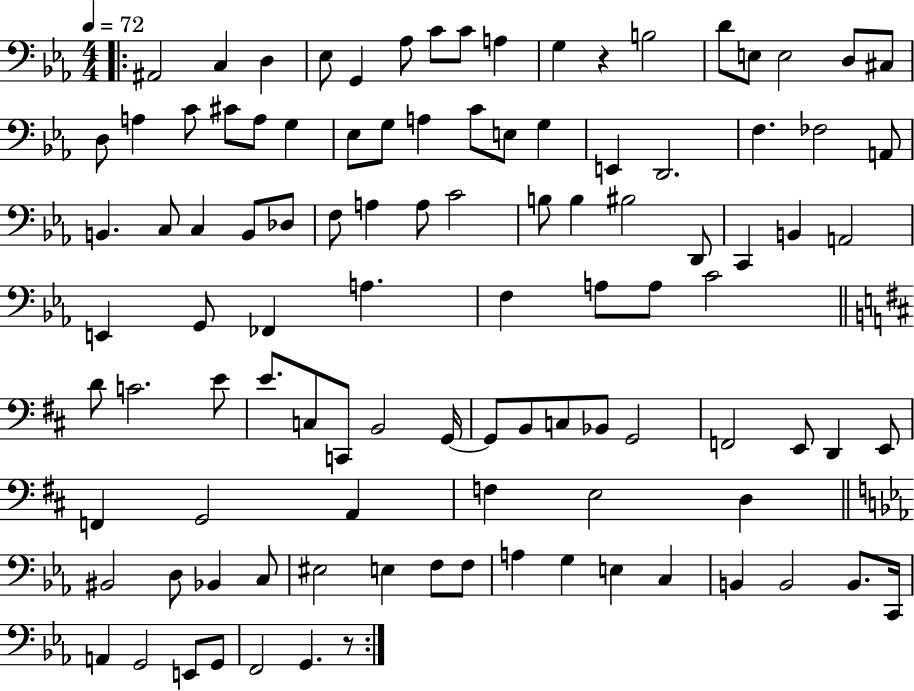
X:1
T:
M:4/4
L:1/8
Q:1/4=72
K:Eb clef=bass
|: ^A,,4 C,2 D,2 | E, G,,2 A, C C =A,2 | G,2 z2 =B,4 | D =E, =E,4 D, ^C, |
D, =A,2 C ^C =A, G,2 | E, G, =A,2 C =E, G,2 | =E,,2 D,,6 | F,3 _F,4 =A,, |
=B,,3 C, C,2 =B,, _D, | F, =A,2 =A, C4 | =B, =B,2 ^B,4 D,, | C,,2 =B,,2 =A,,4 |
=E,,2 G,, _F,,2 =A,3 | F,2 =A, =A, C4 ||
K:D clef=bass
D =C6 E | E3/2 =C, =C,, B,,4 G,,/2- | G,, B,, =C, _B,, G,,4 | =F,,4 E,, D,,2 E,, |
=F,,2 G,,4 A,,2 | =F,2 E,4 D,2 ||
K:Eb clef=bass
^B,,4 D, _B,,2 C, | ^E,4 =E,2 F, F, | =A,2 G,2 =E,2 C,2 | =B,,2 =B,,4 =B,,3/2 C,,/2 |
=A,,2 G,,4 =E,, G,, | F,,4 G,,3 z :|